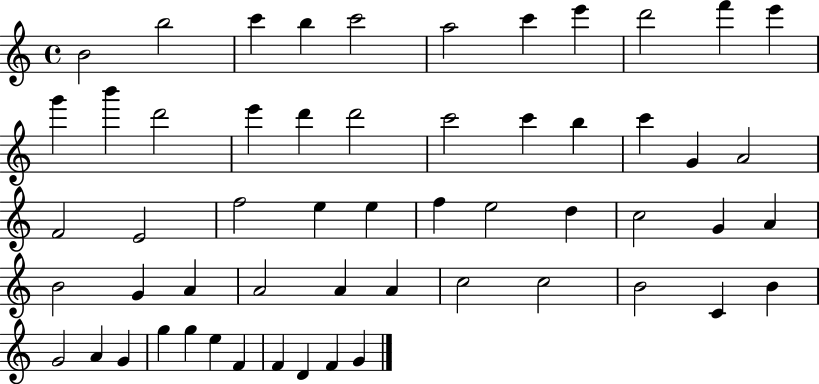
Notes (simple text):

B4/h B5/h C6/q B5/q C6/h A5/h C6/q E6/q D6/h F6/q E6/q G6/q B6/q D6/h E6/q D6/q D6/h C6/h C6/q B5/q C6/q G4/q A4/h F4/h E4/h F5/h E5/q E5/q F5/q E5/h D5/q C5/h G4/q A4/q B4/h G4/q A4/q A4/h A4/q A4/q C5/h C5/h B4/h C4/q B4/q G4/h A4/q G4/q G5/q G5/q E5/q F4/q F4/q D4/q F4/q G4/q